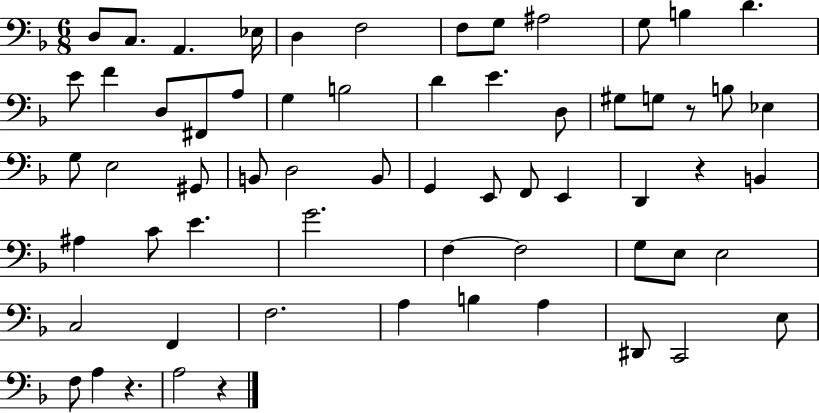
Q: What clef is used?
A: bass